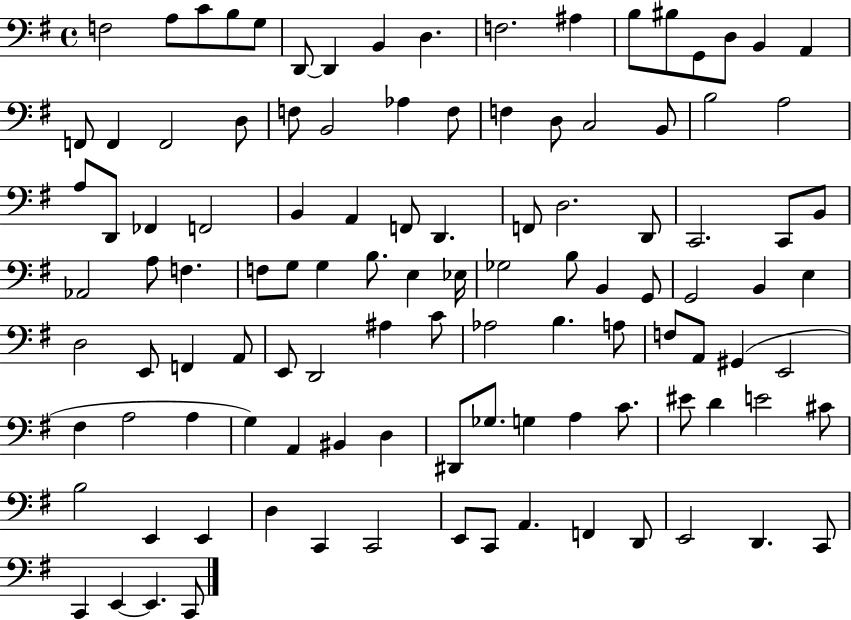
X:1
T:
M:C
L:1/8
K:G clef=bass
=F,4 A, C B, G, | D,,- D,,2 B,,2 D,3 | =F,6 ^A,2 | B, ^B, G,, D, =B,,2 A,,2 |
=F,, =F,,2 =F,,4 D, | =F, B,,4 _A,2 =F, | =F,2 D, C,4 B,, | B,4 A,4 |
A, D,, _F,,2 =F,,4 | B,,2 A,,2 =F,, D,,3 | =F,, D,6 D,, | C,,6 C,, B,, |
_A,,4 =A, =F,3 | =F, G, G,2 B,3/2 E,2 _E,/2 | _G,4 B, B,,2 =G,, | G,,4 B,,2 E,2 |
D,4 E,, =F,,2 A,, | E,, D,,4 ^A,2 C | _A,4 B,3 =A, | =F, A,, (^G,,2 E,,4 |
F,2 A,4 A,2 | G,2) A,,2 ^B,,2 D,2 | ^D,, _G,3/2 =G,2 A,2 C3/2 | ^E D2 =E4 ^C |
B,4 E,,2 E,,2 | D,2 C,,2 C,,4 | E,, C,, A,,3 =F,,2 D,, | E,,4 D,,3 C,, |
C,,2 E,,2- E,,3 C,, |]